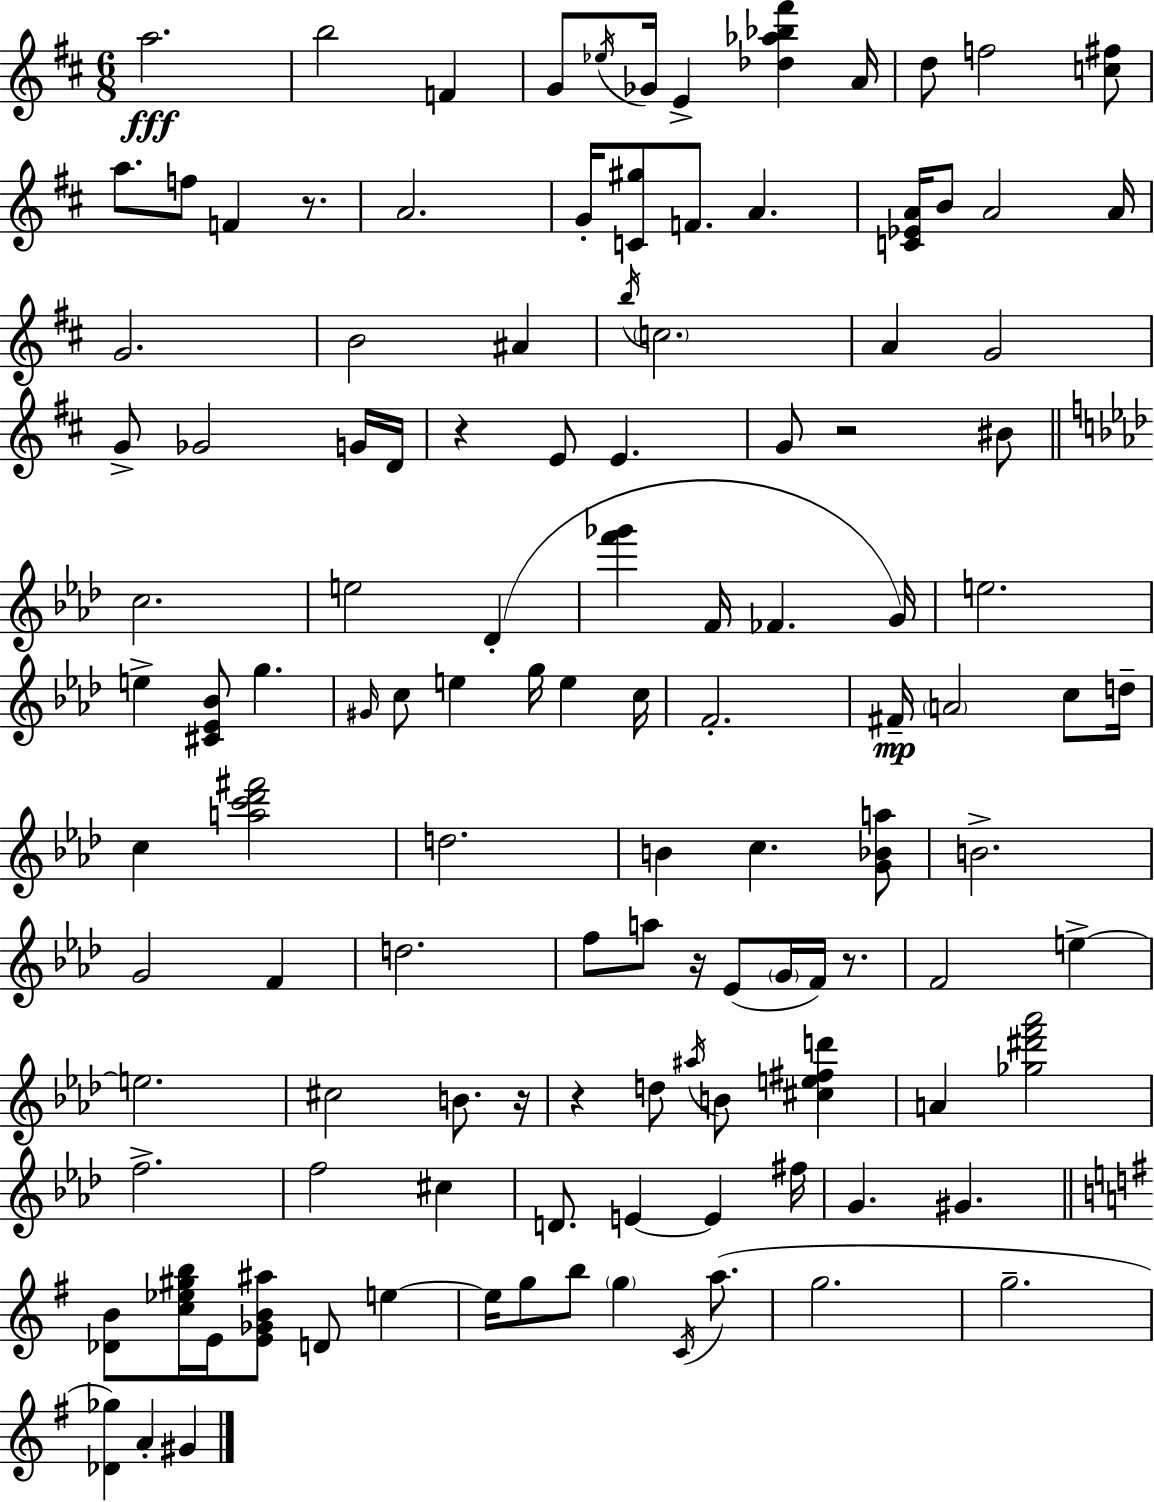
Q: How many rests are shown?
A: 7